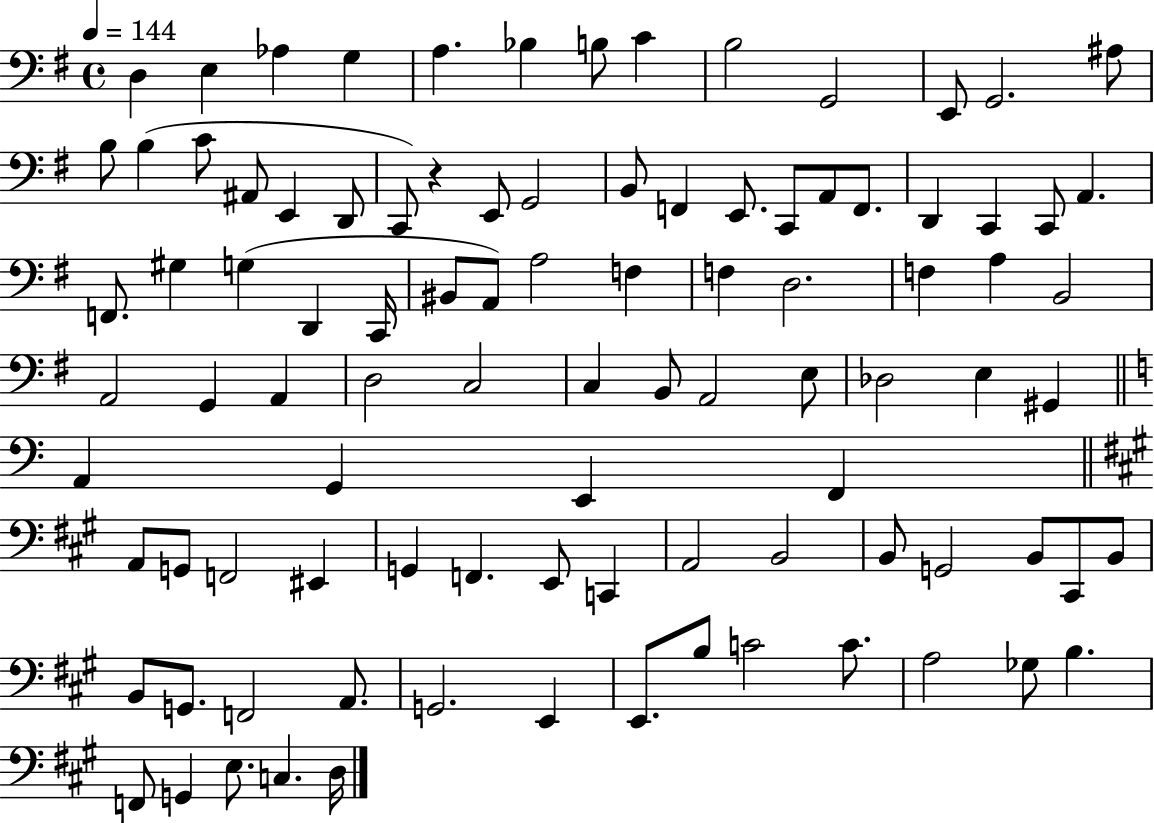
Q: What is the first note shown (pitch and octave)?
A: D3